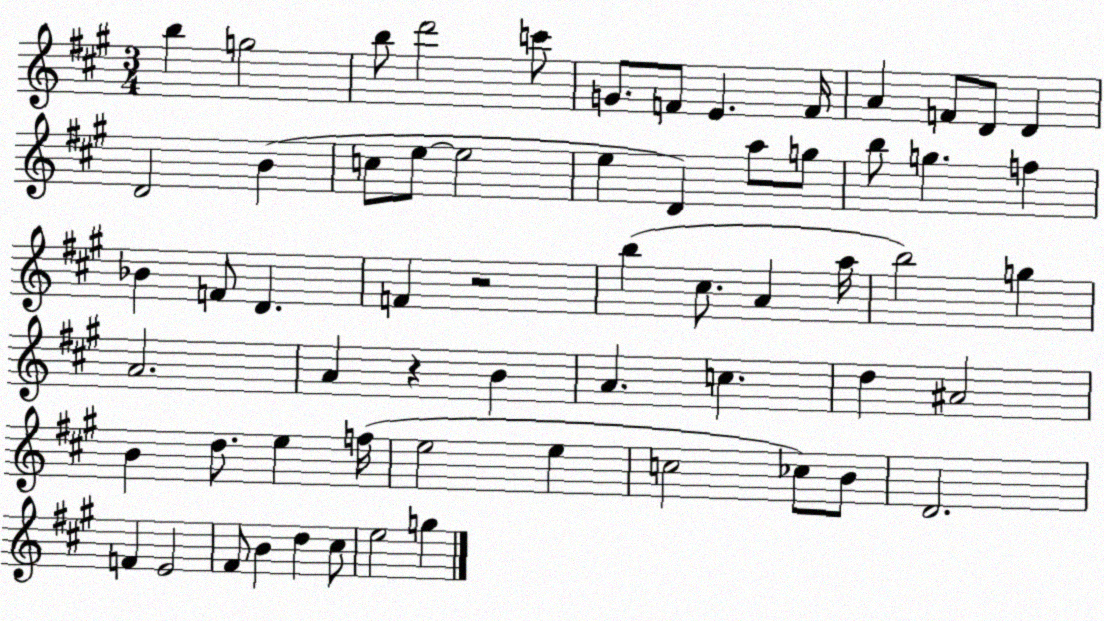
X:1
T:
M:3/4
L:1/8
K:A
b2 =g4 | b d'4 =c' | =G3/2 =F E3 =F/2 | A2 =F D D2 |
D4 (B2 | =c e- e4 | e2 D2) a =g | b =g3 =f2 |
_B2 =F D3 | =F2 z4 | (b2 c3/2 A2 a/2 | b4) =g2 |
A6 | A2 z2 B2 | A3 =c3 | d2 ^A4 |
B2 d3/2 e2 (=f/2 | e4 e2 | =c4 _c) B | D6 |
=F2 E4 | F B2 d2 c | e4 =g2 |]